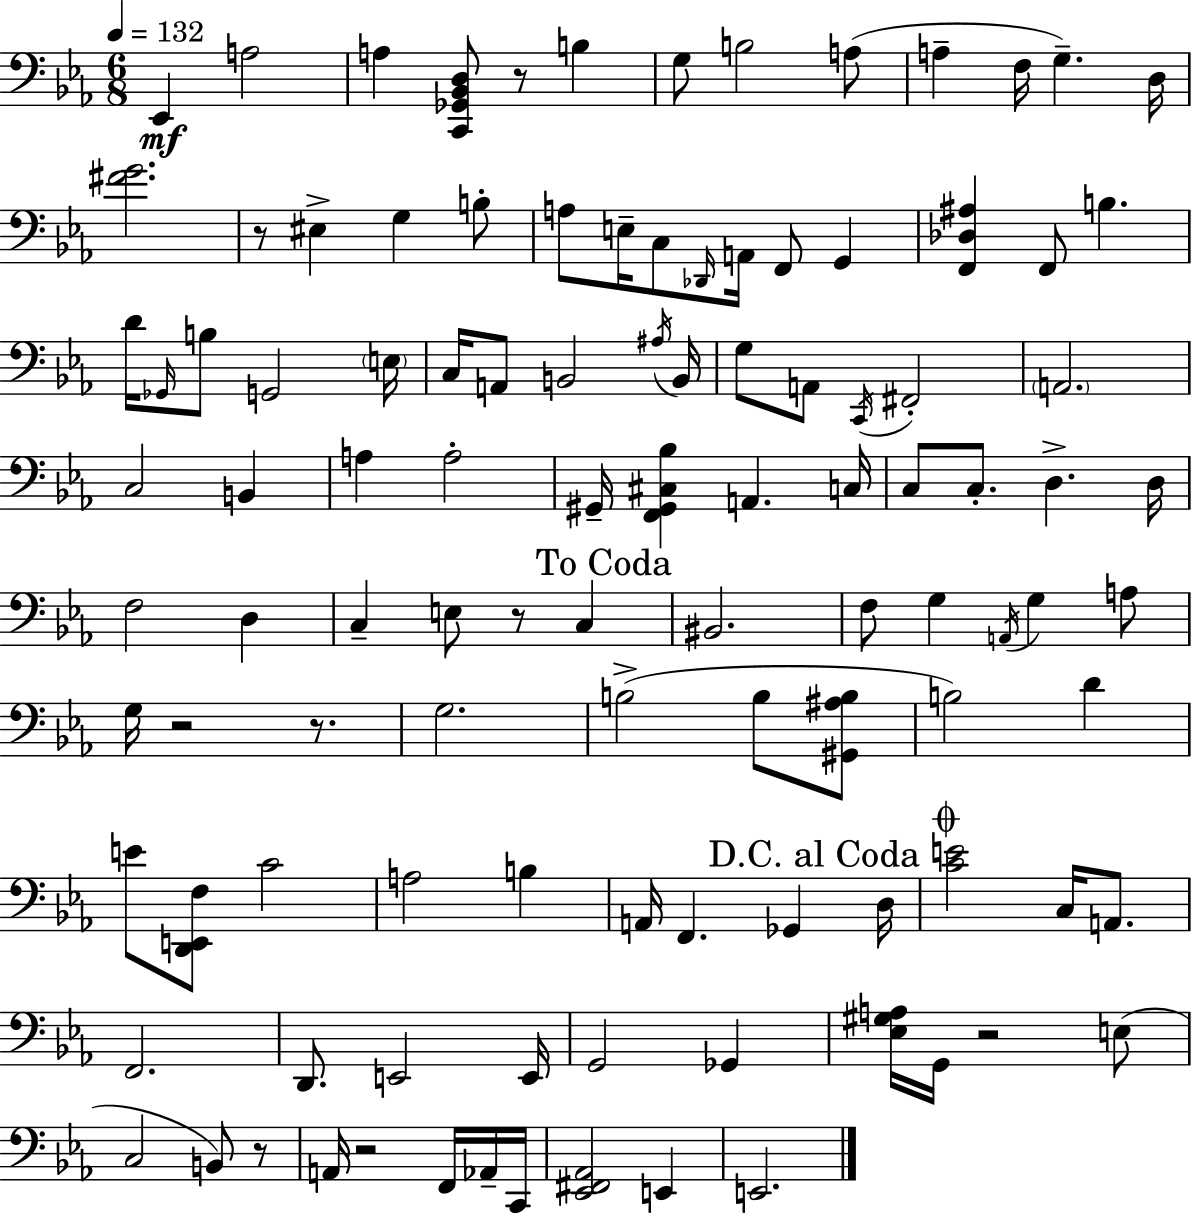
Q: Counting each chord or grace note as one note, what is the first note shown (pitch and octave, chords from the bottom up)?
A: Eb2